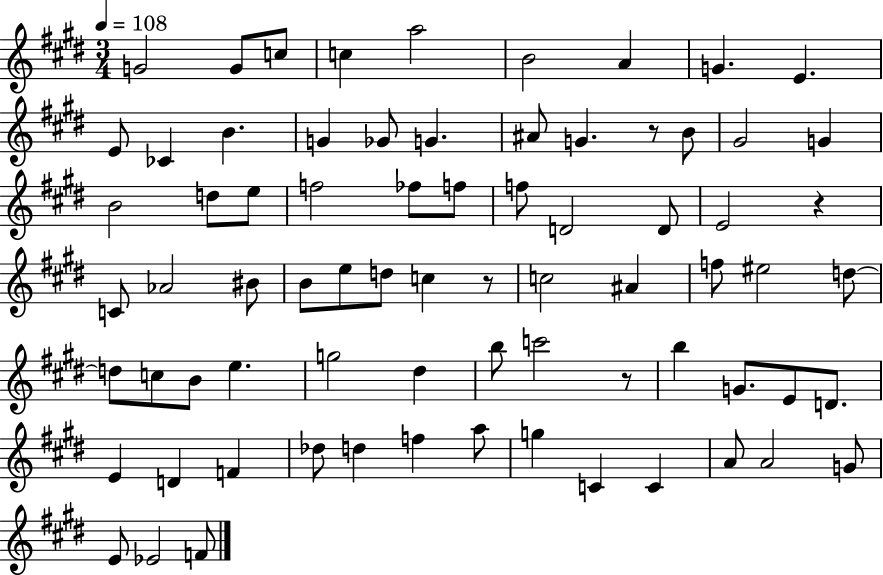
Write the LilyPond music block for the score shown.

{
  \clef treble
  \numericTimeSignature
  \time 3/4
  \key e \major
  \tempo 4 = 108
  g'2 g'8 c''8 | c''4 a''2 | b'2 a'4 | g'4. e'4. | \break e'8 ces'4 b'4. | g'4 ges'8 g'4. | ais'8 g'4. r8 b'8 | gis'2 g'4 | \break b'2 d''8 e''8 | f''2 fes''8 f''8 | f''8 d'2 d'8 | e'2 r4 | \break c'8 aes'2 bis'8 | b'8 e''8 d''8 c''4 r8 | c''2 ais'4 | f''8 eis''2 d''8~ | \break d''8 c''8 b'8 e''4. | g''2 dis''4 | b''8 c'''2 r8 | b''4 g'8. e'8 d'8. | \break e'4 d'4 f'4 | des''8 d''4 f''4 a''8 | g''4 c'4 c'4 | a'8 a'2 g'8 | \break e'8 ees'2 f'8 | \bar "|."
}